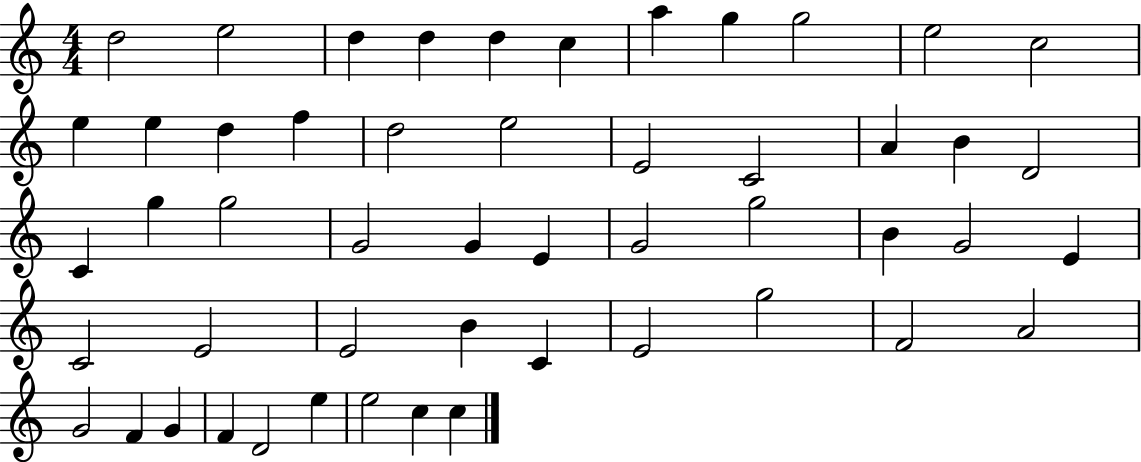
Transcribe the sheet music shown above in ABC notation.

X:1
T:
M:4/4
L:1/8
K:C
d4 e4 | d2 d2 d2 c2 | a2 g2 g4 | e4 c4 |
e2 e2 d2 f2 | d4 e4 | E4 C4 | A2 B2 D4 |
C2 g2 g4 | G4 G2 E2 | G4 g4 | B2 G4 E2 |
C4 E4 | E4 B2 C2 | E4 g4 | F4 A4 |
G4 F2 G2 | F2 D4 e2 | e4 c2 c2 |]